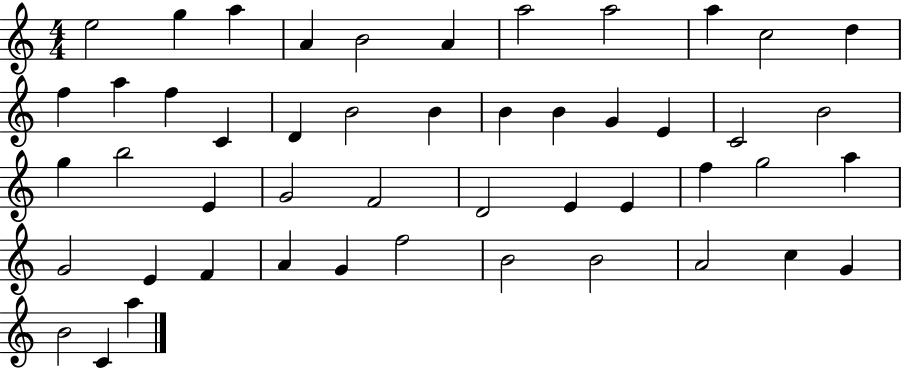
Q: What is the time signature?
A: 4/4